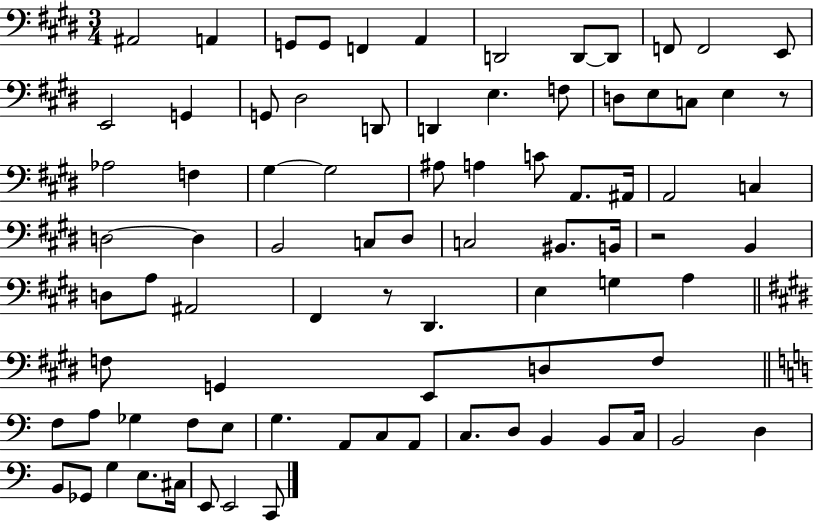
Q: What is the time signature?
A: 3/4